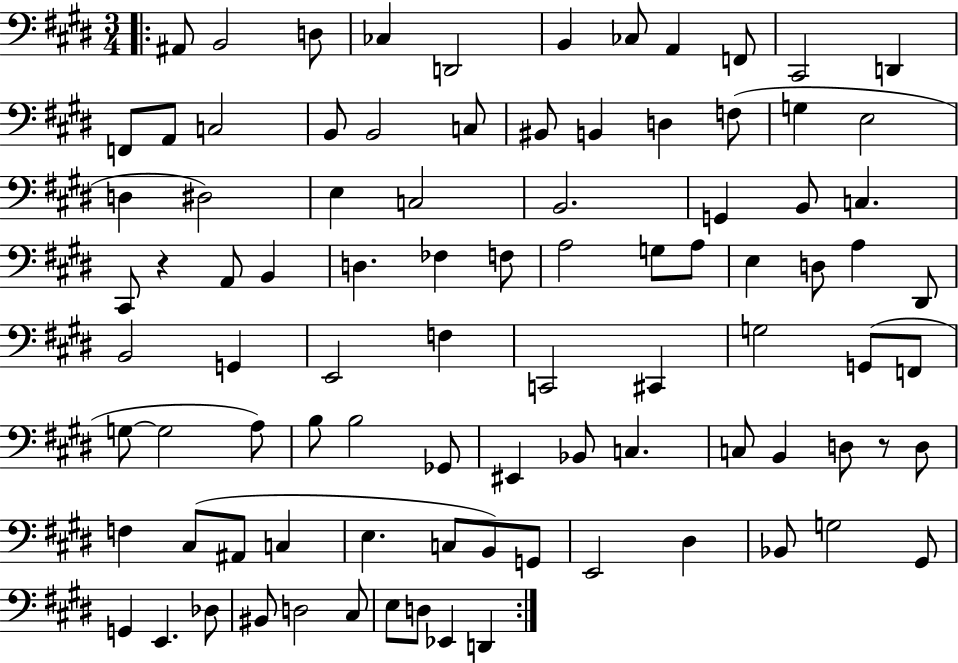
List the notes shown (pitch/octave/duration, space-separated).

A#2/e B2/h D3/e Cb3/q D2/h B2/q Cb3/e A2/q F2/e C#2/h D2/q F2/e A2/e C3/h B2/e B2/h C3/e B#2/e B2/q D3/q F3/e G3/q E3/h D3/q D#3/h E3/q C3/h B2/h. G2/q B2/e C3/q. C#2/e R/q A2/e B2/q D3/q. Fb3/q F3/e A3/h G3/e A3/e E3/q D3/e A3/q D#2/e B2/h G2/q E2/h F3/q C2/h C#2/q G3/h G2/e F2/e G3/e G3/h A3/e B3/e B3/h Gb2/e E#2/q Bb2/e C3/q. C3/e B2/q D3/e R/e D3/e F3/q C#3/e A#2/e C3/q E3/q. C3/e B2/e G2/e E2/h D#3/q Bb2/e G3/h G#2/e G2/q E2/q. Db3/e B#2/e D3/h C#3/e E3/e D3/e Eb2/q D2/q